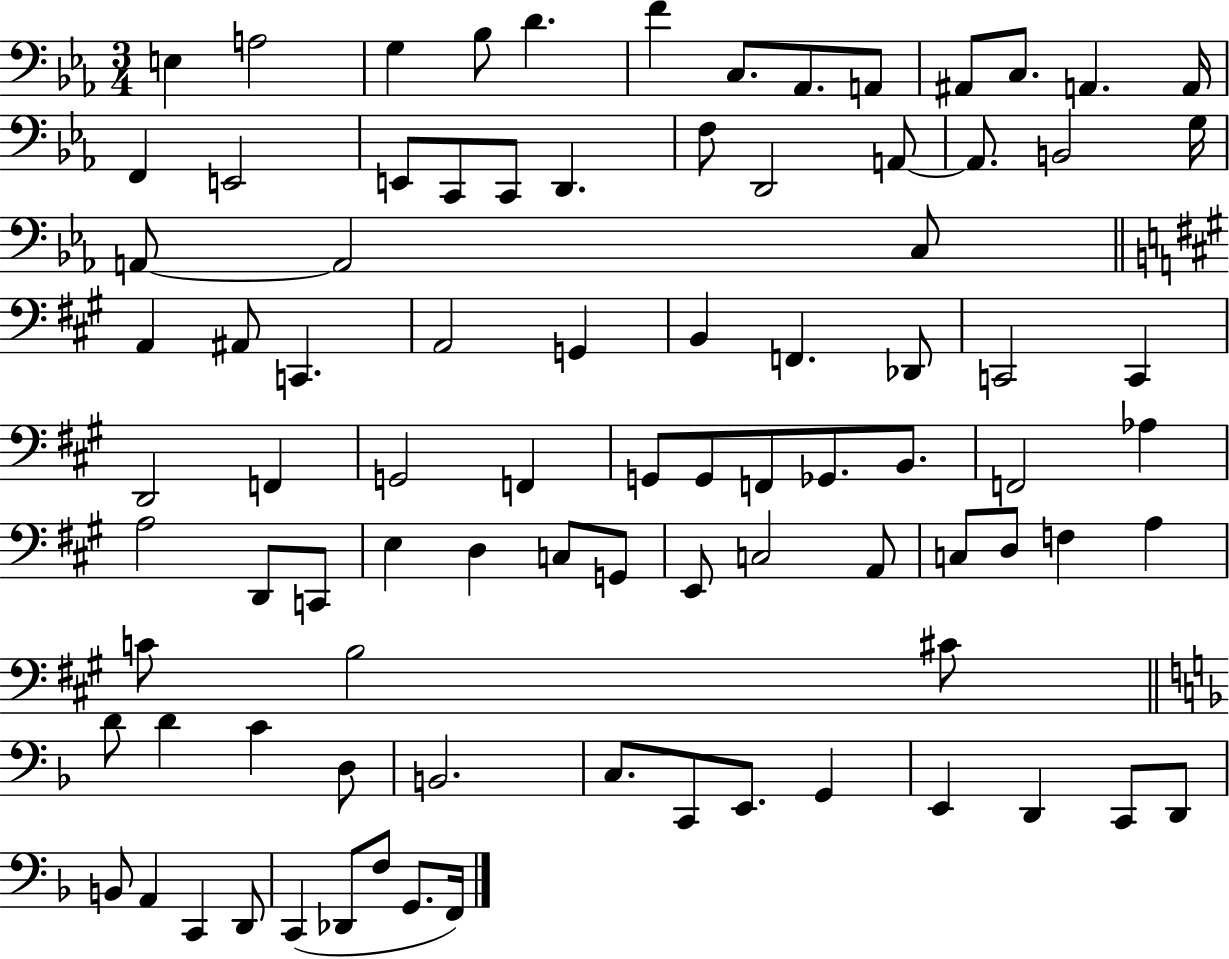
E3/q A3/h G3/q Bb3/e D4/q. F4/q C3/e. Ab2/e. A2/e A#2/e C3/e. A2/q. A2/s F2/q E2/h E2/e C2/e C2/e D2/q. F3/e D2/h A2/e A2/e. B2/h G3/s A2/e A2/h C3/e A2/q A#2/e C2/q. A2/h G2/q B2/q F2/q. Db2/e C2/h C2/q D2/h F2/q G2/h F2/q G2/e G2/e F2/e Gb2/e. B2/e. F2/h Ab3/q A3/h D2/e C2/e E3/q D3/q C3/e G2/e E2/e C3/h A2/e C3/e D3/e F3/q A3/q C4/e B3/h C#4/e D4/e D4/q C4/q D3/e B2/h. C3/e. C2/e E2/e. G2/q E2/q D2/q C2/e D2/e B2/e A2/q C2/q D2/e C2/q Db2/e F3/e G2/e. F2/s